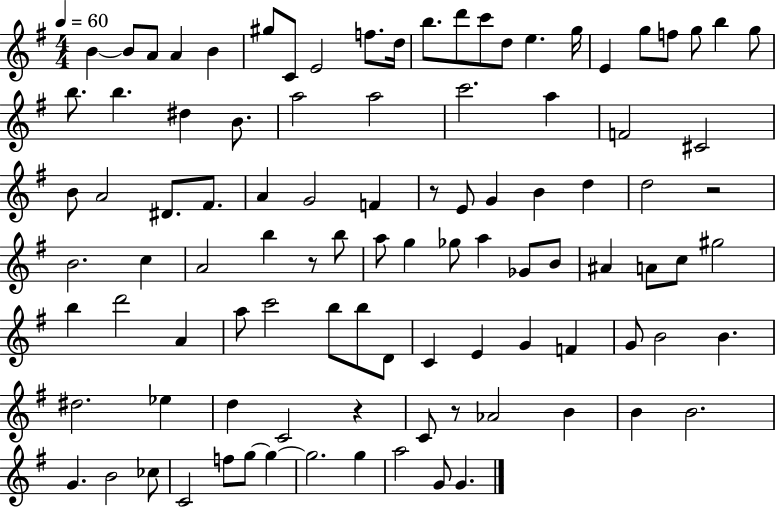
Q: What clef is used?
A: treble